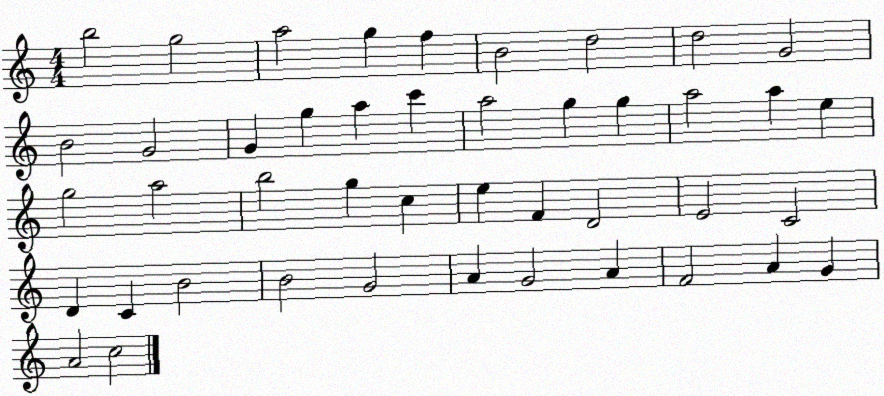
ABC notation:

X:1
T:
M:4/4
L:1/8
K:C
b4 g4 | a4 g2 f2 | B4 d4 | d4 G4 |
B4 G4 | G2 g2 a2 c'2 | a4 g2 g2 | a4 a2 e2 |
g4 a4 | b4 g2 c2 | e2 F2 D4 | E4 C4 |
D2 C2 B4 | B4 G4 | A2 G4 A2 | F4 A2 G2 |
A4 c4 |]